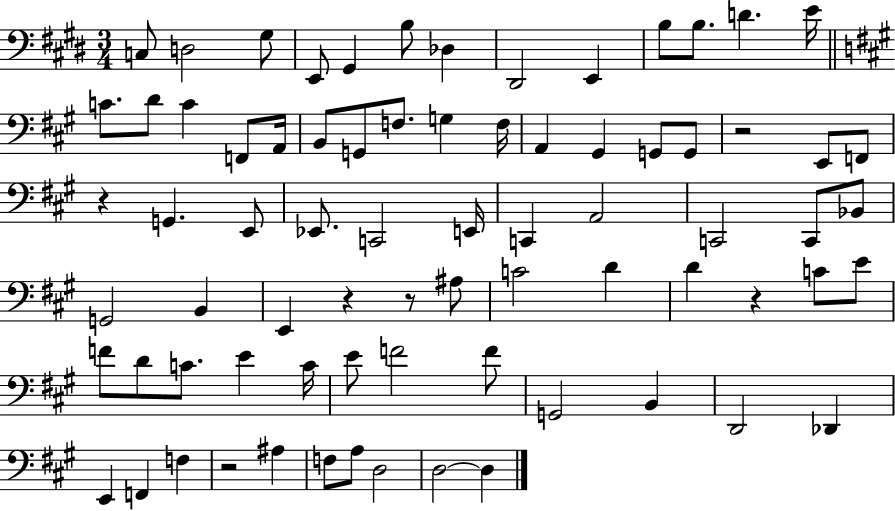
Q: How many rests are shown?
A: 6